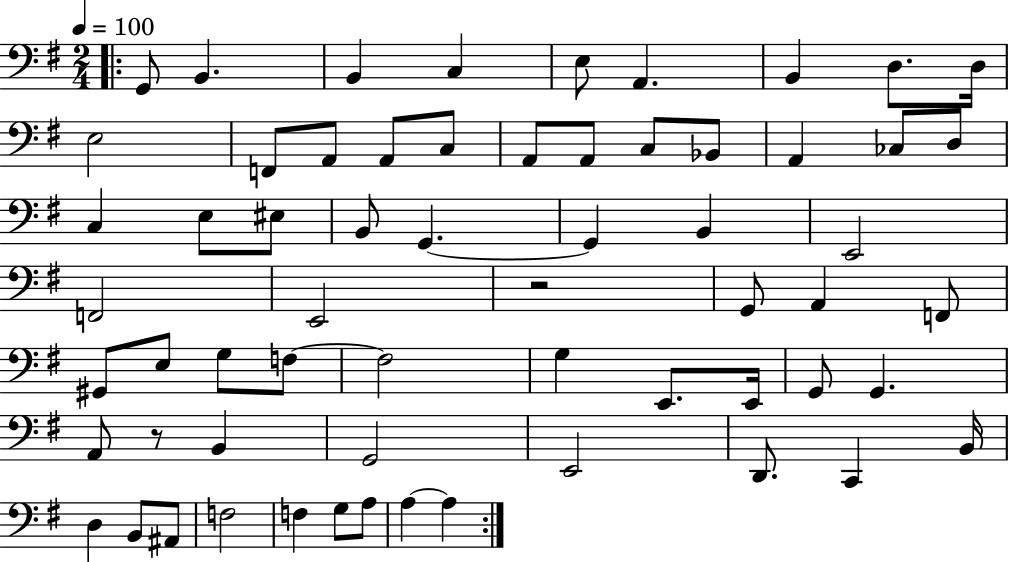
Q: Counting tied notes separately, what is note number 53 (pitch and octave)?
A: B2